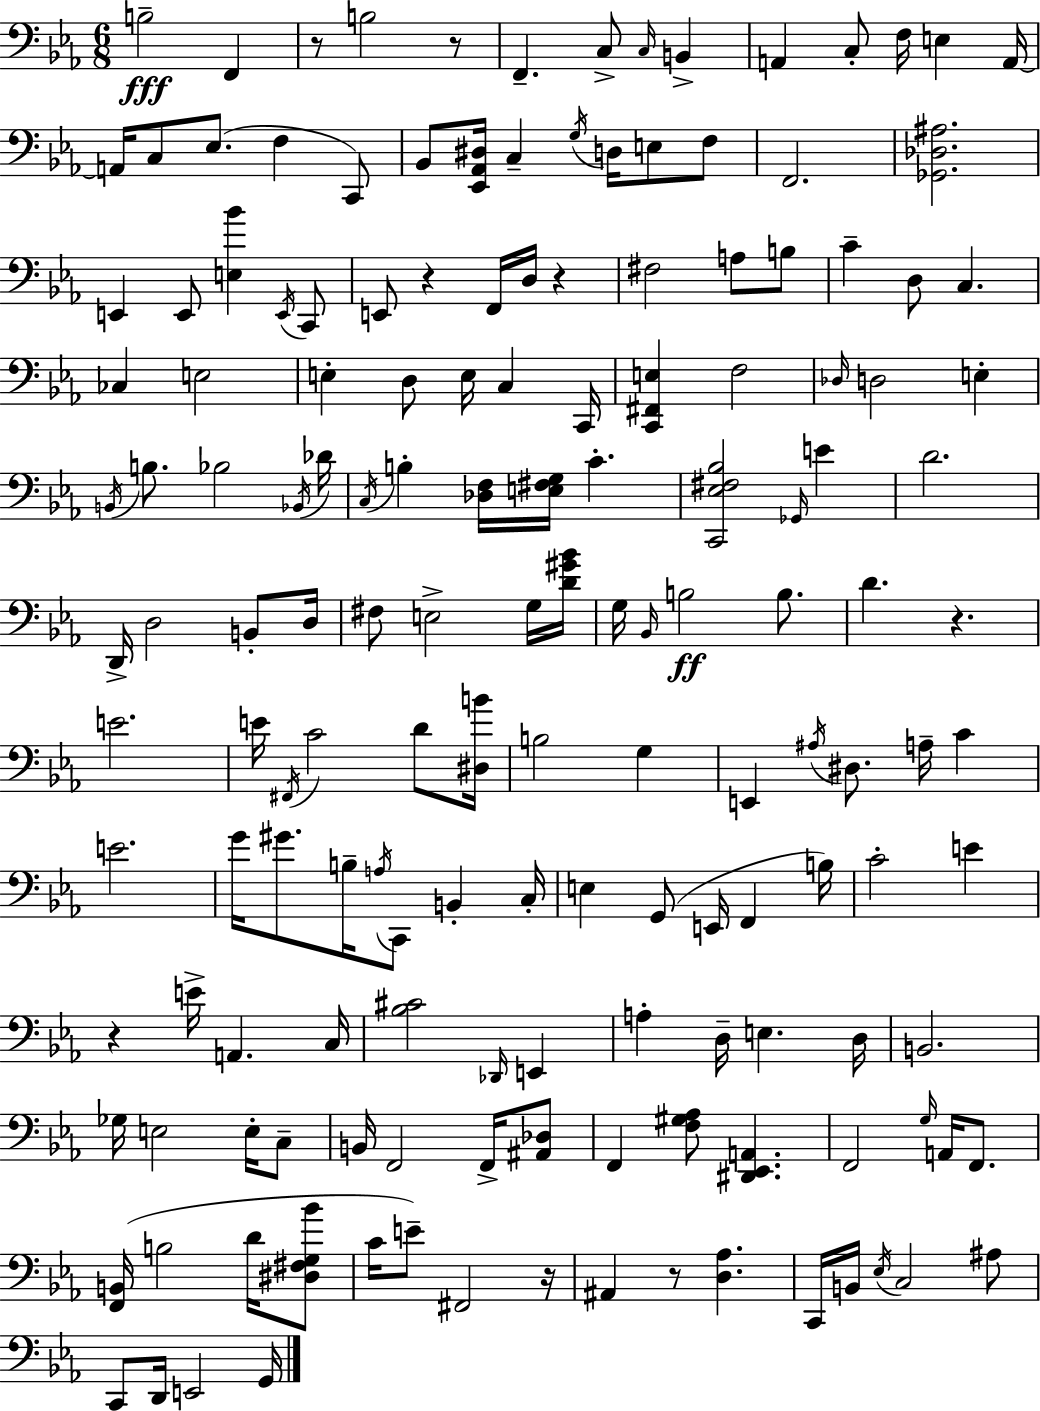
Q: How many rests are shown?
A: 8